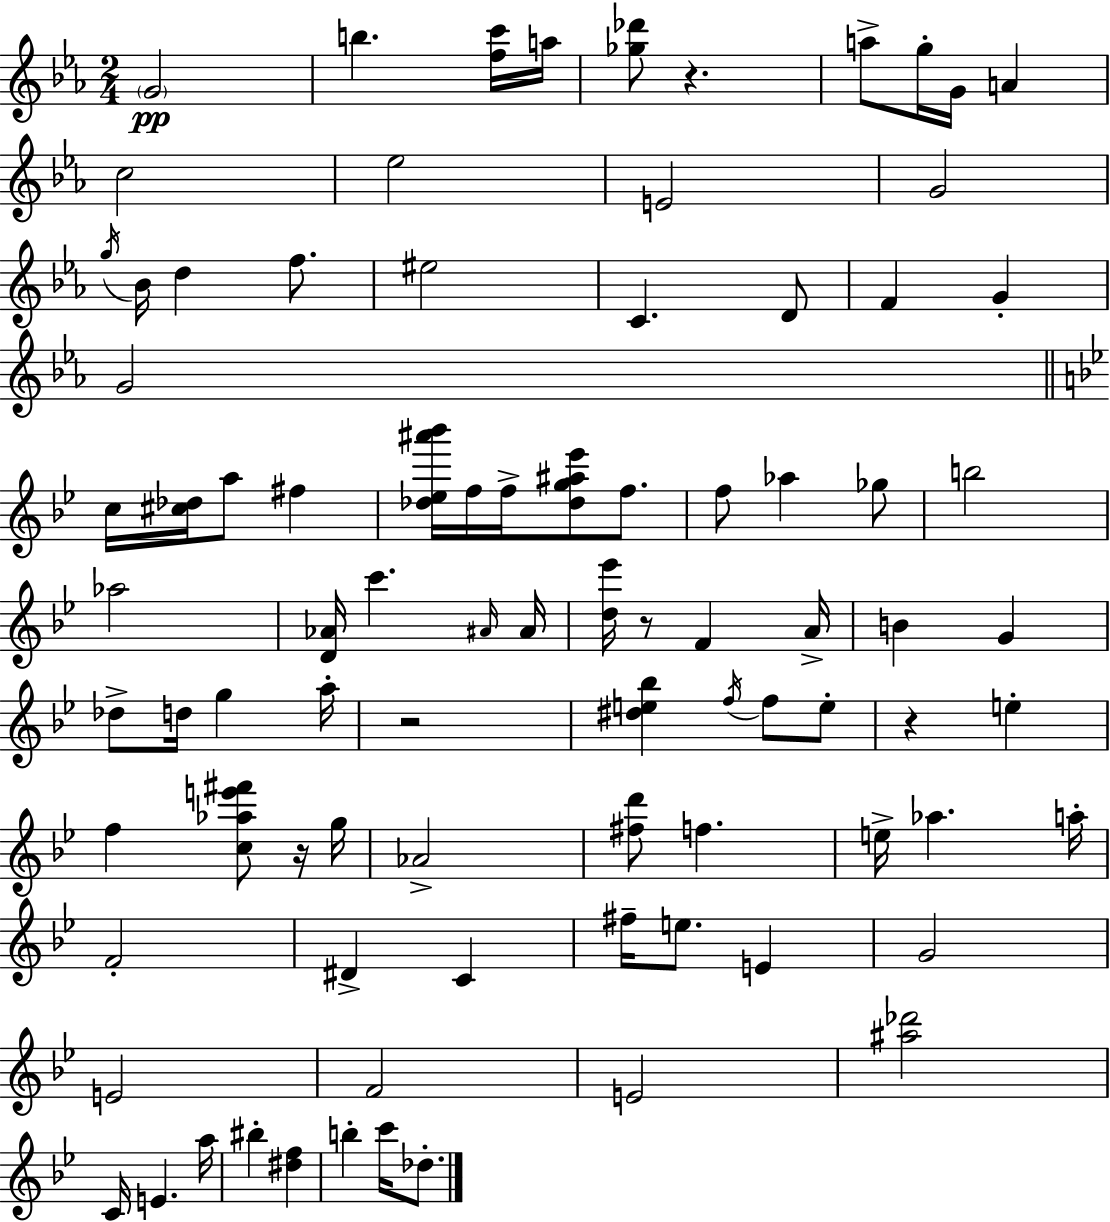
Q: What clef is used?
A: treble